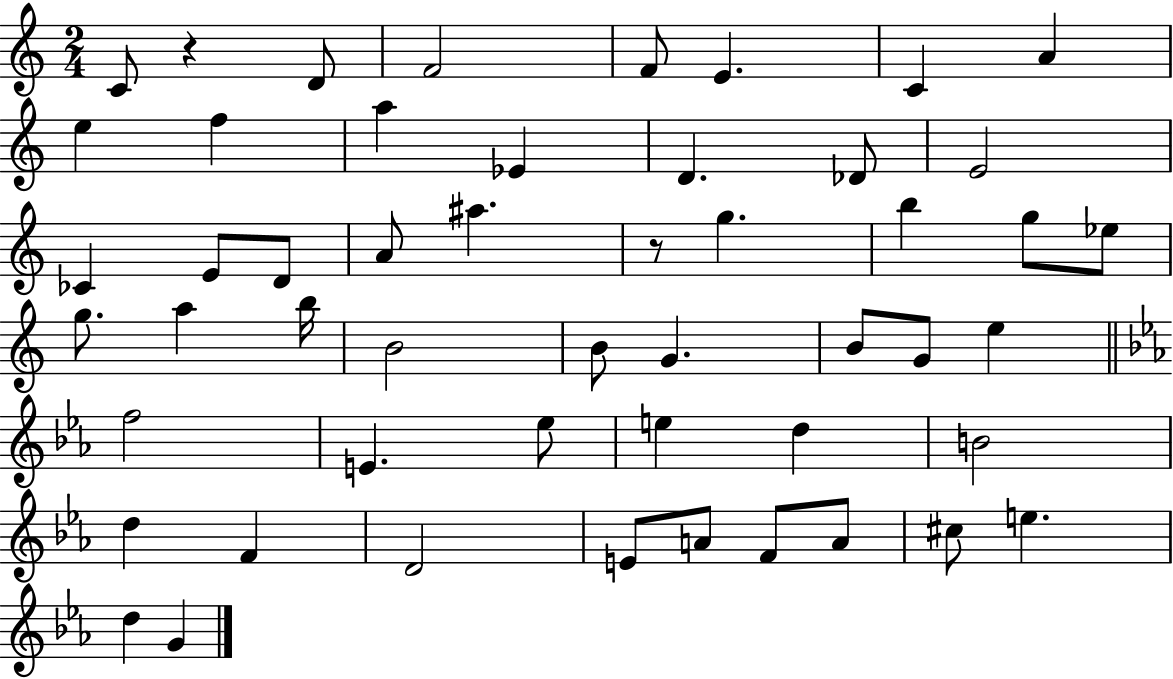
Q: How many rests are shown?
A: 2